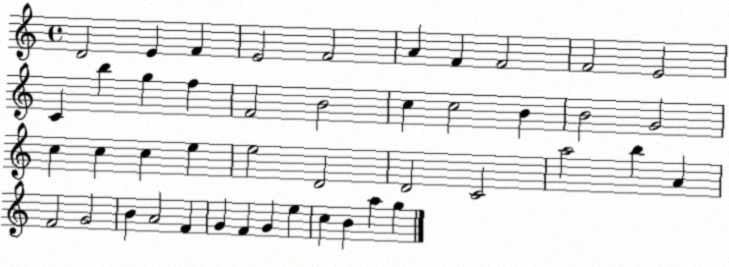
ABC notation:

X:1
T:
M:C
L:1/8
K:C
D4 E2 F2 | E4 F4 | A2 F2 F4 | F4 E4 |
C2 b2 g2 f2 | F4 B4 | c2 c4 B2 | B4 G4 |
c2 c2 c2 e2 | e4 D4 | D4 C4 | a4 b2 A2 |
F4 G4 | B2 A4 F2 | G2 F2 G2 e2 | c2 B2 a2 g2 |]